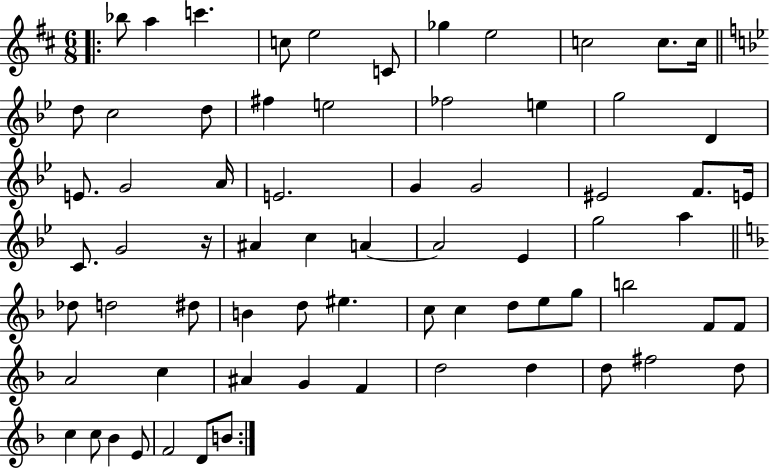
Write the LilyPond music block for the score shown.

{
  \clef treble
  \numericTimeSignature
  \time 6/8
  \key d \major
  \repeat volta 2 { \bar ".|:" bes''8 a''4 c'''4. | c''8 e''2 c'8 | ges''4 e''2 | c''2 c''8. c''16 | \break \bar "||" \break \key bes \major d''8 c''2 d''8 | fis''4 e''2 | fes''2 e''4 | g''2 d'4 | \break e'8. g'2 a'16 | e'2. | g'4 g'2 | eis'2 f'8. e'16 | \break c'8. g'2 r16 | ais'4 c''4 a'4~ | a'2 ees'4 | g''2 a''4 | \break \bar "||" \break \key f \major des''8 d''2 dis''8 | b'4 d''8 eis''4. | c''8 c''4 d''8 e''8 g''8 | b''2 f'8 f'8 | \break a'2 c''4 | ais'4 g'4 f'4 | d''2 d''4 | d''8 fis''2 d''8 | \break c''4 c''8 bes'4 e'8 | f'2 d'8 b'8 | }
}